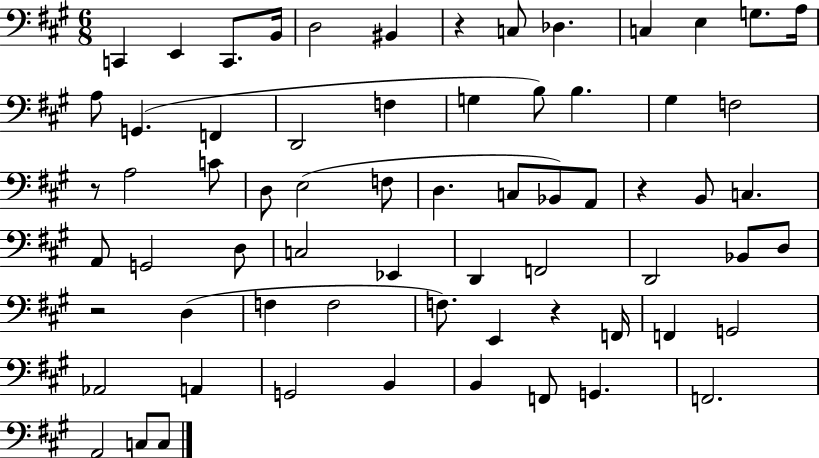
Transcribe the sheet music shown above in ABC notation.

X:1
T:
M:6/8
L:1/8
K:A clef=bass
=C,,2 E,,2 =C,,3/2 B,,/2 | D,4 ^B,,2 | z2 =C, _D,3 | =C,2 E,2 =G,3/2 A,/2 |
A, (=G,,3 =F,,2 | D,,4 =F,2 | =G,2 B,) B,3 | G,2 =F,4 |
z A,4 =C | D, (E,4 =F, | D,3 =C, _B,,) A,, | z2 B,, =C,3 |
A,, =G,,4 D, | =C,4 _E,,2 | D,,2 =F,,4 | D,,4 _B,, D, |
z4 (D,2 | =F,2 =F,4 | =F,3/2) E,,2 z2 =F,,/2 | =F,,2 =G,,4 |
_A,,4 =A,,2 | =G,,4 B,,2 | B,,2 =F,, =G,,3 | =F,,6 |
A,,4 =C, =C, |]